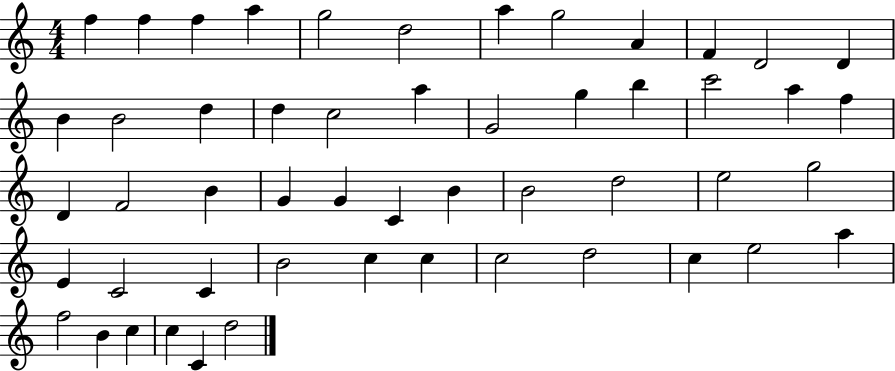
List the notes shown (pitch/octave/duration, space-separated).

F5/q F5/q F5/q A5/q G5/h D5/h A5/q G5/h A4/q F4/q D4/h D4/q B4/q B4/h D5/q D5/q C5/h A5/q G4/h G5/q B5/q C6/h A5/q F5/q D4/q F4/h B4/q G4/q G4/q C4/q B4/q B4/h D5/h E5/h G5/h E4/q C4/h C4/q B4/h C5/q C5/q C5/h D5/h C5/q E5/h A5/q F5/h B4/q C5/q C5/q C4/q D5/h